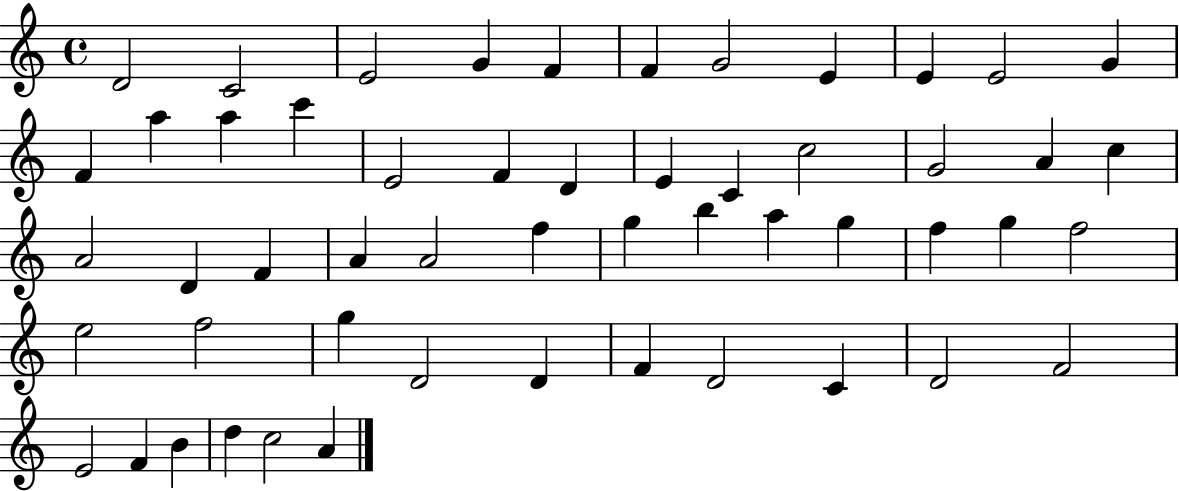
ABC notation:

X:1
T:
M:C
L:1/8
K:C
D4 C4 | E4 G2 F2 | F2 G4 E2 | E2 E4 G2 |
F2 a2 a2 c'2 | E4 F2 D2 | E2 C2 c4 | G4 A2 c2 |
A4 D2 F2 | A2 A4 f2 | g2 b2 a2 g2 | f2 g2 f4 |
e4 f4 | g2 D4 D2 | F2 D4 C2 | D4 F4 |
E4 F2 B2 | d2 c4 A2 |]